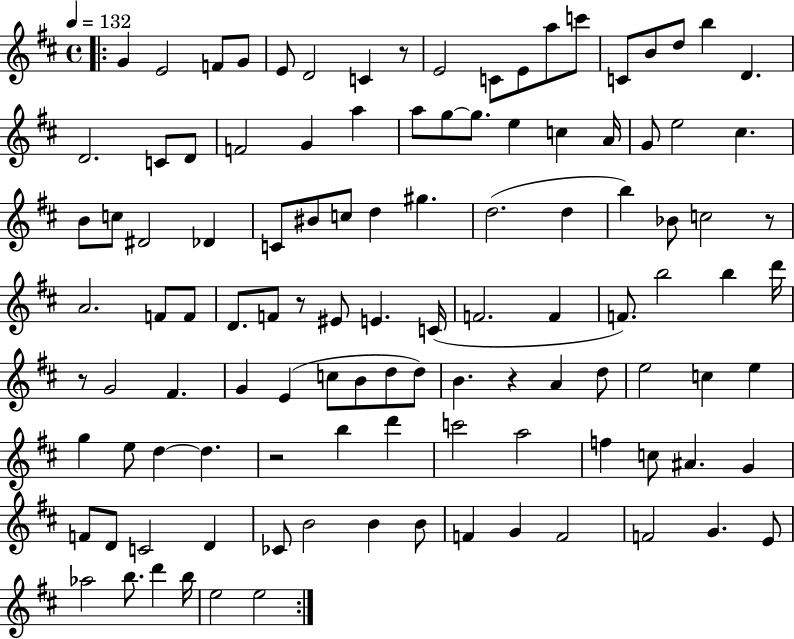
G4/q E4/h F4/e G4/e E4/e D4/h C4/q R/e E4/h C4/e E4/e A5/e C6/e C4/e B4/e D5/e B5/q D4/q. D4/h. C4/e D4/e F4/h G4/q A5/q A5/e G5/e G5/e. E5/q C5/q A4/s G4/e E5/h C#5/q. B4/e C5/e D#4/h Db4/q C4/e B#4/e C5/e D5/q G#5/q. D5/h. D5/q B5/q Bb4/e C5/h R/e A4/h. F4/e F4/e D4/e. F4/e R/e E#4/e E4/q. C4/s F4/h. F4/q F4/e. B5/h B5/q D6/s R/e G4/h F#4/q. G4/q E4/q C5/e B4/e D5/e D5/e B4/q. R/q A4/q D5/e E5/h C5/q E5/q G5/q E5/e D5/q D5/q. R/h B5/q D6/q C6/h A5/h F5/q C5/e A#4/q. G4/q F4/e D4/e C4/h D4/q Cb4/e B4/h B4/q B4/e F4/q G4/q F4/h F4/h G4/q. E4/e Ab5/h B5/e. D6/q B5/s E5/h E5/h